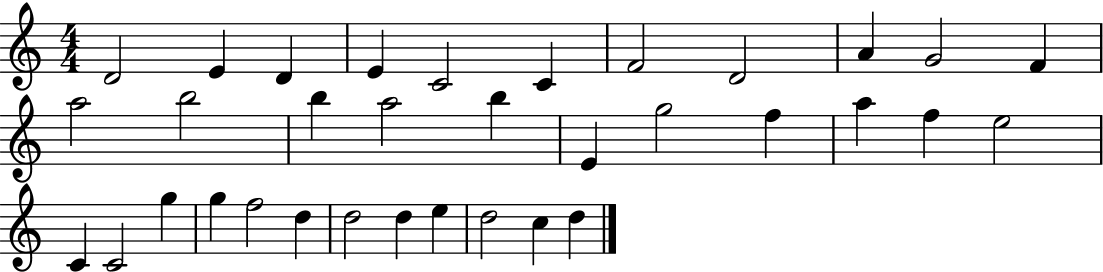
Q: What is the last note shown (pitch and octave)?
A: D5